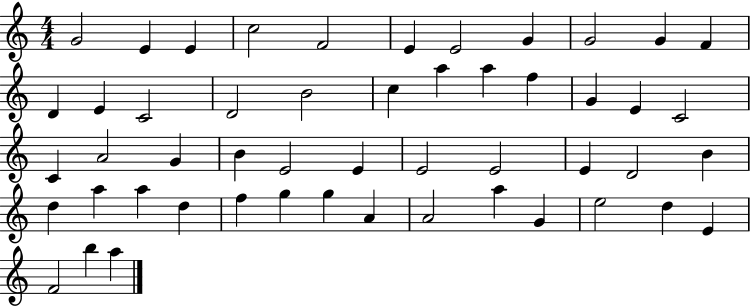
G4/h E4/q E4/q C5/h F4/h E4/q E4/h G4/q G4/h G4/q F4/q D4/q E4/q C4/h D4/h B4/h C5/q A5/q A5/q F5/q G4/q E4/q C4/h C4/q A4/h G4/q B4/q E4/h E4/q E4/h E4/h E4/q D4/h B4/q D5/q A5/q A5/q D5/q F5/q G5/q G5/q A4/q A4/h A5/q G4/q E5/h D5/q E4/q F4/h B5/q A5/q